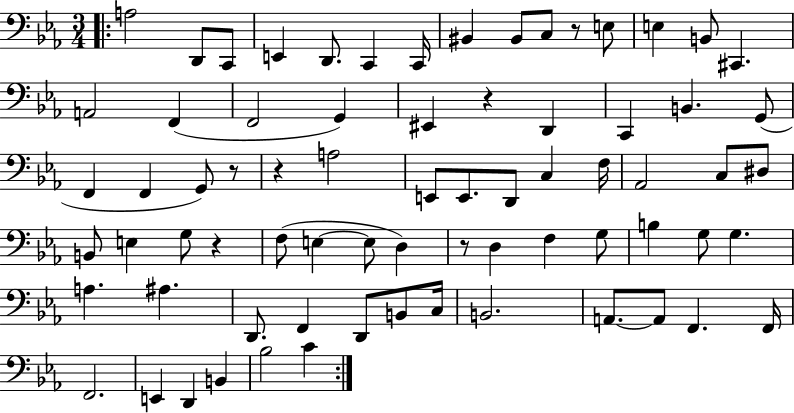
X:1
T:
M:3/4
L:1/8
K:Eb clef=bass
|: =A,4 D,, C,, | =E,,2 D,,3/2 C,,2 C,,/2 | ^B,,2 ^B,, C, z =E, | =E,2 =B,, ^C,,3 |
=A,,4 (F,,2 | F,,4 G,,2) | ^E,,2 z2 D,,2 | C,,2 =B,,3 (G,, |
F,,2 F,,2 G,,) z | z2 =A,4 | =E,, =E,,3/2 D,, C,2 F,/2 | A,,4 C, ^D, |
=B,, =E,2 G, z2 | (F, =E,2- =E, D,2) | z D,2 F,2 G, | =B,2 G, G,3 |
=A,3 ^A,3 | D,,3/2 F,,2 D,, =B,, C,/2 | =B,,6 | =A,,3/2- =A,, F,,3 F,,/2 |
F,,6 | =E,,2 D,,2 =B,,2 | B,4 C2 :|